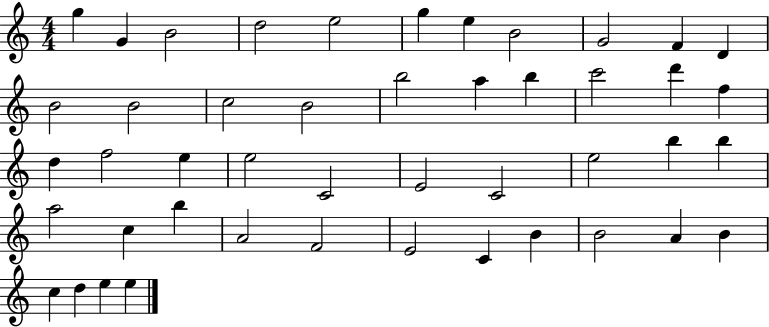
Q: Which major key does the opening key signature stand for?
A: C major